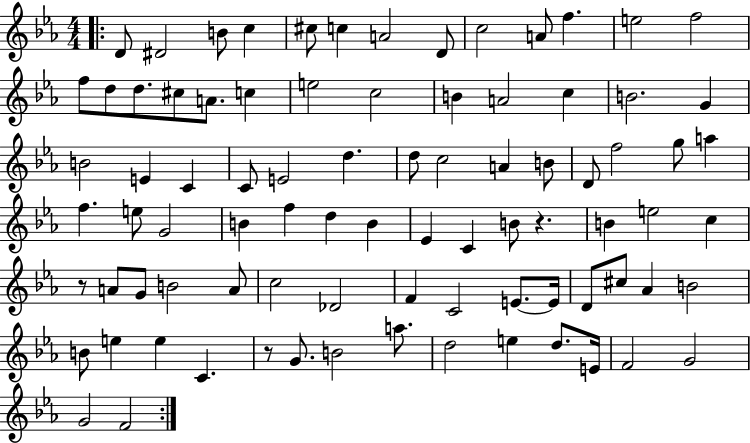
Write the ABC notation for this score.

X:1
T:
M:4/4
L:1/8
K:Eb
|: D ^D4 =B c2 | ^c =c2 =A4 D | c4 =A f3 | =e4 f4 |
f d d3/2 ^c =A3/2 =c2 | =e4 c4 | =B2 =A4 c2 | =B6 G2 |
=B4 =E2 C2 | C =E4 d3 | d c4 =A2 =B | D f4 g =a2 |
f3 =e G4 | =B2 f2 d2 =B2 | E2 C2 =B z3 | =B2 =e4 c2 |
z =A G =B4 =A | c4 _D4 | F2 C4 =E3/2- =E/2 | D ^c A2 =B4 |
=B =e2 =e2 C3 | z G3/2 =B4 =a3/2 | d4 =e2 d3/2 =E/2 | F4 G4 |
G4 F4 :|